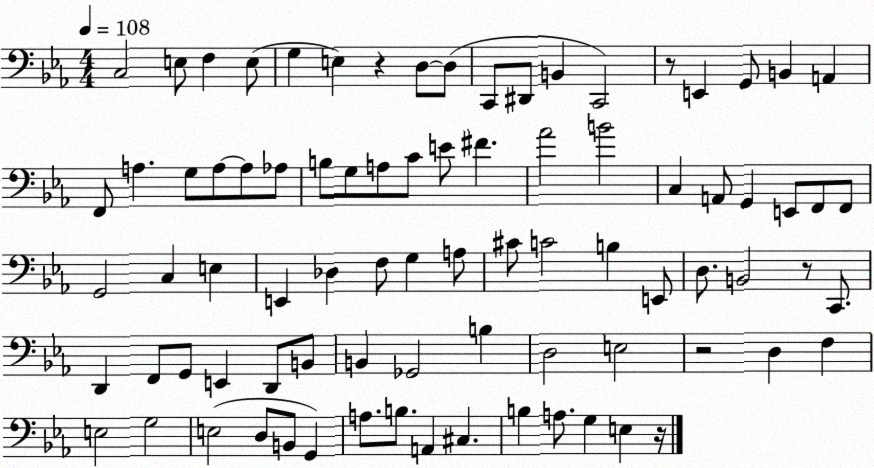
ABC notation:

X:1
T:
M:4/4
L:1/8
Q:1/4=108
K:Eb clef=bass
C,4 =E, F,2 (=E, | G,2 =E,2) z2 D,- (D, | C,, ^D,, =B,,2 C,,4) | z =E,,2 G,, =B,,2 =A,,2 |
F,, =A,3 G, =A,- =A, _A, | =B, G, =A, C =E ^F3 | A4 =B4 | C,2 =A,, G,,2 =E,, F,, F,, |
G,,4 C,2 =E,2 | =E,,2 _D,2 F, G,2 =A, | ^C =C4 =B,2 =E,, | D,3/2 =B,,4 z C,,3/2 |
D,,2 F,, G,, =E,,2 D,, =B,, | =B,,2 _G,,4 =B,2 | D,4 =E,4 | z4 D,2 F,2 |
=E,4 G,4 | (=E,4 D, =B,, G,,2) | =A,3/2 =B,3/2 =A,,2 ^C,3 | =B,2 =A,3/2 G,2 =E,2 z/2 |]